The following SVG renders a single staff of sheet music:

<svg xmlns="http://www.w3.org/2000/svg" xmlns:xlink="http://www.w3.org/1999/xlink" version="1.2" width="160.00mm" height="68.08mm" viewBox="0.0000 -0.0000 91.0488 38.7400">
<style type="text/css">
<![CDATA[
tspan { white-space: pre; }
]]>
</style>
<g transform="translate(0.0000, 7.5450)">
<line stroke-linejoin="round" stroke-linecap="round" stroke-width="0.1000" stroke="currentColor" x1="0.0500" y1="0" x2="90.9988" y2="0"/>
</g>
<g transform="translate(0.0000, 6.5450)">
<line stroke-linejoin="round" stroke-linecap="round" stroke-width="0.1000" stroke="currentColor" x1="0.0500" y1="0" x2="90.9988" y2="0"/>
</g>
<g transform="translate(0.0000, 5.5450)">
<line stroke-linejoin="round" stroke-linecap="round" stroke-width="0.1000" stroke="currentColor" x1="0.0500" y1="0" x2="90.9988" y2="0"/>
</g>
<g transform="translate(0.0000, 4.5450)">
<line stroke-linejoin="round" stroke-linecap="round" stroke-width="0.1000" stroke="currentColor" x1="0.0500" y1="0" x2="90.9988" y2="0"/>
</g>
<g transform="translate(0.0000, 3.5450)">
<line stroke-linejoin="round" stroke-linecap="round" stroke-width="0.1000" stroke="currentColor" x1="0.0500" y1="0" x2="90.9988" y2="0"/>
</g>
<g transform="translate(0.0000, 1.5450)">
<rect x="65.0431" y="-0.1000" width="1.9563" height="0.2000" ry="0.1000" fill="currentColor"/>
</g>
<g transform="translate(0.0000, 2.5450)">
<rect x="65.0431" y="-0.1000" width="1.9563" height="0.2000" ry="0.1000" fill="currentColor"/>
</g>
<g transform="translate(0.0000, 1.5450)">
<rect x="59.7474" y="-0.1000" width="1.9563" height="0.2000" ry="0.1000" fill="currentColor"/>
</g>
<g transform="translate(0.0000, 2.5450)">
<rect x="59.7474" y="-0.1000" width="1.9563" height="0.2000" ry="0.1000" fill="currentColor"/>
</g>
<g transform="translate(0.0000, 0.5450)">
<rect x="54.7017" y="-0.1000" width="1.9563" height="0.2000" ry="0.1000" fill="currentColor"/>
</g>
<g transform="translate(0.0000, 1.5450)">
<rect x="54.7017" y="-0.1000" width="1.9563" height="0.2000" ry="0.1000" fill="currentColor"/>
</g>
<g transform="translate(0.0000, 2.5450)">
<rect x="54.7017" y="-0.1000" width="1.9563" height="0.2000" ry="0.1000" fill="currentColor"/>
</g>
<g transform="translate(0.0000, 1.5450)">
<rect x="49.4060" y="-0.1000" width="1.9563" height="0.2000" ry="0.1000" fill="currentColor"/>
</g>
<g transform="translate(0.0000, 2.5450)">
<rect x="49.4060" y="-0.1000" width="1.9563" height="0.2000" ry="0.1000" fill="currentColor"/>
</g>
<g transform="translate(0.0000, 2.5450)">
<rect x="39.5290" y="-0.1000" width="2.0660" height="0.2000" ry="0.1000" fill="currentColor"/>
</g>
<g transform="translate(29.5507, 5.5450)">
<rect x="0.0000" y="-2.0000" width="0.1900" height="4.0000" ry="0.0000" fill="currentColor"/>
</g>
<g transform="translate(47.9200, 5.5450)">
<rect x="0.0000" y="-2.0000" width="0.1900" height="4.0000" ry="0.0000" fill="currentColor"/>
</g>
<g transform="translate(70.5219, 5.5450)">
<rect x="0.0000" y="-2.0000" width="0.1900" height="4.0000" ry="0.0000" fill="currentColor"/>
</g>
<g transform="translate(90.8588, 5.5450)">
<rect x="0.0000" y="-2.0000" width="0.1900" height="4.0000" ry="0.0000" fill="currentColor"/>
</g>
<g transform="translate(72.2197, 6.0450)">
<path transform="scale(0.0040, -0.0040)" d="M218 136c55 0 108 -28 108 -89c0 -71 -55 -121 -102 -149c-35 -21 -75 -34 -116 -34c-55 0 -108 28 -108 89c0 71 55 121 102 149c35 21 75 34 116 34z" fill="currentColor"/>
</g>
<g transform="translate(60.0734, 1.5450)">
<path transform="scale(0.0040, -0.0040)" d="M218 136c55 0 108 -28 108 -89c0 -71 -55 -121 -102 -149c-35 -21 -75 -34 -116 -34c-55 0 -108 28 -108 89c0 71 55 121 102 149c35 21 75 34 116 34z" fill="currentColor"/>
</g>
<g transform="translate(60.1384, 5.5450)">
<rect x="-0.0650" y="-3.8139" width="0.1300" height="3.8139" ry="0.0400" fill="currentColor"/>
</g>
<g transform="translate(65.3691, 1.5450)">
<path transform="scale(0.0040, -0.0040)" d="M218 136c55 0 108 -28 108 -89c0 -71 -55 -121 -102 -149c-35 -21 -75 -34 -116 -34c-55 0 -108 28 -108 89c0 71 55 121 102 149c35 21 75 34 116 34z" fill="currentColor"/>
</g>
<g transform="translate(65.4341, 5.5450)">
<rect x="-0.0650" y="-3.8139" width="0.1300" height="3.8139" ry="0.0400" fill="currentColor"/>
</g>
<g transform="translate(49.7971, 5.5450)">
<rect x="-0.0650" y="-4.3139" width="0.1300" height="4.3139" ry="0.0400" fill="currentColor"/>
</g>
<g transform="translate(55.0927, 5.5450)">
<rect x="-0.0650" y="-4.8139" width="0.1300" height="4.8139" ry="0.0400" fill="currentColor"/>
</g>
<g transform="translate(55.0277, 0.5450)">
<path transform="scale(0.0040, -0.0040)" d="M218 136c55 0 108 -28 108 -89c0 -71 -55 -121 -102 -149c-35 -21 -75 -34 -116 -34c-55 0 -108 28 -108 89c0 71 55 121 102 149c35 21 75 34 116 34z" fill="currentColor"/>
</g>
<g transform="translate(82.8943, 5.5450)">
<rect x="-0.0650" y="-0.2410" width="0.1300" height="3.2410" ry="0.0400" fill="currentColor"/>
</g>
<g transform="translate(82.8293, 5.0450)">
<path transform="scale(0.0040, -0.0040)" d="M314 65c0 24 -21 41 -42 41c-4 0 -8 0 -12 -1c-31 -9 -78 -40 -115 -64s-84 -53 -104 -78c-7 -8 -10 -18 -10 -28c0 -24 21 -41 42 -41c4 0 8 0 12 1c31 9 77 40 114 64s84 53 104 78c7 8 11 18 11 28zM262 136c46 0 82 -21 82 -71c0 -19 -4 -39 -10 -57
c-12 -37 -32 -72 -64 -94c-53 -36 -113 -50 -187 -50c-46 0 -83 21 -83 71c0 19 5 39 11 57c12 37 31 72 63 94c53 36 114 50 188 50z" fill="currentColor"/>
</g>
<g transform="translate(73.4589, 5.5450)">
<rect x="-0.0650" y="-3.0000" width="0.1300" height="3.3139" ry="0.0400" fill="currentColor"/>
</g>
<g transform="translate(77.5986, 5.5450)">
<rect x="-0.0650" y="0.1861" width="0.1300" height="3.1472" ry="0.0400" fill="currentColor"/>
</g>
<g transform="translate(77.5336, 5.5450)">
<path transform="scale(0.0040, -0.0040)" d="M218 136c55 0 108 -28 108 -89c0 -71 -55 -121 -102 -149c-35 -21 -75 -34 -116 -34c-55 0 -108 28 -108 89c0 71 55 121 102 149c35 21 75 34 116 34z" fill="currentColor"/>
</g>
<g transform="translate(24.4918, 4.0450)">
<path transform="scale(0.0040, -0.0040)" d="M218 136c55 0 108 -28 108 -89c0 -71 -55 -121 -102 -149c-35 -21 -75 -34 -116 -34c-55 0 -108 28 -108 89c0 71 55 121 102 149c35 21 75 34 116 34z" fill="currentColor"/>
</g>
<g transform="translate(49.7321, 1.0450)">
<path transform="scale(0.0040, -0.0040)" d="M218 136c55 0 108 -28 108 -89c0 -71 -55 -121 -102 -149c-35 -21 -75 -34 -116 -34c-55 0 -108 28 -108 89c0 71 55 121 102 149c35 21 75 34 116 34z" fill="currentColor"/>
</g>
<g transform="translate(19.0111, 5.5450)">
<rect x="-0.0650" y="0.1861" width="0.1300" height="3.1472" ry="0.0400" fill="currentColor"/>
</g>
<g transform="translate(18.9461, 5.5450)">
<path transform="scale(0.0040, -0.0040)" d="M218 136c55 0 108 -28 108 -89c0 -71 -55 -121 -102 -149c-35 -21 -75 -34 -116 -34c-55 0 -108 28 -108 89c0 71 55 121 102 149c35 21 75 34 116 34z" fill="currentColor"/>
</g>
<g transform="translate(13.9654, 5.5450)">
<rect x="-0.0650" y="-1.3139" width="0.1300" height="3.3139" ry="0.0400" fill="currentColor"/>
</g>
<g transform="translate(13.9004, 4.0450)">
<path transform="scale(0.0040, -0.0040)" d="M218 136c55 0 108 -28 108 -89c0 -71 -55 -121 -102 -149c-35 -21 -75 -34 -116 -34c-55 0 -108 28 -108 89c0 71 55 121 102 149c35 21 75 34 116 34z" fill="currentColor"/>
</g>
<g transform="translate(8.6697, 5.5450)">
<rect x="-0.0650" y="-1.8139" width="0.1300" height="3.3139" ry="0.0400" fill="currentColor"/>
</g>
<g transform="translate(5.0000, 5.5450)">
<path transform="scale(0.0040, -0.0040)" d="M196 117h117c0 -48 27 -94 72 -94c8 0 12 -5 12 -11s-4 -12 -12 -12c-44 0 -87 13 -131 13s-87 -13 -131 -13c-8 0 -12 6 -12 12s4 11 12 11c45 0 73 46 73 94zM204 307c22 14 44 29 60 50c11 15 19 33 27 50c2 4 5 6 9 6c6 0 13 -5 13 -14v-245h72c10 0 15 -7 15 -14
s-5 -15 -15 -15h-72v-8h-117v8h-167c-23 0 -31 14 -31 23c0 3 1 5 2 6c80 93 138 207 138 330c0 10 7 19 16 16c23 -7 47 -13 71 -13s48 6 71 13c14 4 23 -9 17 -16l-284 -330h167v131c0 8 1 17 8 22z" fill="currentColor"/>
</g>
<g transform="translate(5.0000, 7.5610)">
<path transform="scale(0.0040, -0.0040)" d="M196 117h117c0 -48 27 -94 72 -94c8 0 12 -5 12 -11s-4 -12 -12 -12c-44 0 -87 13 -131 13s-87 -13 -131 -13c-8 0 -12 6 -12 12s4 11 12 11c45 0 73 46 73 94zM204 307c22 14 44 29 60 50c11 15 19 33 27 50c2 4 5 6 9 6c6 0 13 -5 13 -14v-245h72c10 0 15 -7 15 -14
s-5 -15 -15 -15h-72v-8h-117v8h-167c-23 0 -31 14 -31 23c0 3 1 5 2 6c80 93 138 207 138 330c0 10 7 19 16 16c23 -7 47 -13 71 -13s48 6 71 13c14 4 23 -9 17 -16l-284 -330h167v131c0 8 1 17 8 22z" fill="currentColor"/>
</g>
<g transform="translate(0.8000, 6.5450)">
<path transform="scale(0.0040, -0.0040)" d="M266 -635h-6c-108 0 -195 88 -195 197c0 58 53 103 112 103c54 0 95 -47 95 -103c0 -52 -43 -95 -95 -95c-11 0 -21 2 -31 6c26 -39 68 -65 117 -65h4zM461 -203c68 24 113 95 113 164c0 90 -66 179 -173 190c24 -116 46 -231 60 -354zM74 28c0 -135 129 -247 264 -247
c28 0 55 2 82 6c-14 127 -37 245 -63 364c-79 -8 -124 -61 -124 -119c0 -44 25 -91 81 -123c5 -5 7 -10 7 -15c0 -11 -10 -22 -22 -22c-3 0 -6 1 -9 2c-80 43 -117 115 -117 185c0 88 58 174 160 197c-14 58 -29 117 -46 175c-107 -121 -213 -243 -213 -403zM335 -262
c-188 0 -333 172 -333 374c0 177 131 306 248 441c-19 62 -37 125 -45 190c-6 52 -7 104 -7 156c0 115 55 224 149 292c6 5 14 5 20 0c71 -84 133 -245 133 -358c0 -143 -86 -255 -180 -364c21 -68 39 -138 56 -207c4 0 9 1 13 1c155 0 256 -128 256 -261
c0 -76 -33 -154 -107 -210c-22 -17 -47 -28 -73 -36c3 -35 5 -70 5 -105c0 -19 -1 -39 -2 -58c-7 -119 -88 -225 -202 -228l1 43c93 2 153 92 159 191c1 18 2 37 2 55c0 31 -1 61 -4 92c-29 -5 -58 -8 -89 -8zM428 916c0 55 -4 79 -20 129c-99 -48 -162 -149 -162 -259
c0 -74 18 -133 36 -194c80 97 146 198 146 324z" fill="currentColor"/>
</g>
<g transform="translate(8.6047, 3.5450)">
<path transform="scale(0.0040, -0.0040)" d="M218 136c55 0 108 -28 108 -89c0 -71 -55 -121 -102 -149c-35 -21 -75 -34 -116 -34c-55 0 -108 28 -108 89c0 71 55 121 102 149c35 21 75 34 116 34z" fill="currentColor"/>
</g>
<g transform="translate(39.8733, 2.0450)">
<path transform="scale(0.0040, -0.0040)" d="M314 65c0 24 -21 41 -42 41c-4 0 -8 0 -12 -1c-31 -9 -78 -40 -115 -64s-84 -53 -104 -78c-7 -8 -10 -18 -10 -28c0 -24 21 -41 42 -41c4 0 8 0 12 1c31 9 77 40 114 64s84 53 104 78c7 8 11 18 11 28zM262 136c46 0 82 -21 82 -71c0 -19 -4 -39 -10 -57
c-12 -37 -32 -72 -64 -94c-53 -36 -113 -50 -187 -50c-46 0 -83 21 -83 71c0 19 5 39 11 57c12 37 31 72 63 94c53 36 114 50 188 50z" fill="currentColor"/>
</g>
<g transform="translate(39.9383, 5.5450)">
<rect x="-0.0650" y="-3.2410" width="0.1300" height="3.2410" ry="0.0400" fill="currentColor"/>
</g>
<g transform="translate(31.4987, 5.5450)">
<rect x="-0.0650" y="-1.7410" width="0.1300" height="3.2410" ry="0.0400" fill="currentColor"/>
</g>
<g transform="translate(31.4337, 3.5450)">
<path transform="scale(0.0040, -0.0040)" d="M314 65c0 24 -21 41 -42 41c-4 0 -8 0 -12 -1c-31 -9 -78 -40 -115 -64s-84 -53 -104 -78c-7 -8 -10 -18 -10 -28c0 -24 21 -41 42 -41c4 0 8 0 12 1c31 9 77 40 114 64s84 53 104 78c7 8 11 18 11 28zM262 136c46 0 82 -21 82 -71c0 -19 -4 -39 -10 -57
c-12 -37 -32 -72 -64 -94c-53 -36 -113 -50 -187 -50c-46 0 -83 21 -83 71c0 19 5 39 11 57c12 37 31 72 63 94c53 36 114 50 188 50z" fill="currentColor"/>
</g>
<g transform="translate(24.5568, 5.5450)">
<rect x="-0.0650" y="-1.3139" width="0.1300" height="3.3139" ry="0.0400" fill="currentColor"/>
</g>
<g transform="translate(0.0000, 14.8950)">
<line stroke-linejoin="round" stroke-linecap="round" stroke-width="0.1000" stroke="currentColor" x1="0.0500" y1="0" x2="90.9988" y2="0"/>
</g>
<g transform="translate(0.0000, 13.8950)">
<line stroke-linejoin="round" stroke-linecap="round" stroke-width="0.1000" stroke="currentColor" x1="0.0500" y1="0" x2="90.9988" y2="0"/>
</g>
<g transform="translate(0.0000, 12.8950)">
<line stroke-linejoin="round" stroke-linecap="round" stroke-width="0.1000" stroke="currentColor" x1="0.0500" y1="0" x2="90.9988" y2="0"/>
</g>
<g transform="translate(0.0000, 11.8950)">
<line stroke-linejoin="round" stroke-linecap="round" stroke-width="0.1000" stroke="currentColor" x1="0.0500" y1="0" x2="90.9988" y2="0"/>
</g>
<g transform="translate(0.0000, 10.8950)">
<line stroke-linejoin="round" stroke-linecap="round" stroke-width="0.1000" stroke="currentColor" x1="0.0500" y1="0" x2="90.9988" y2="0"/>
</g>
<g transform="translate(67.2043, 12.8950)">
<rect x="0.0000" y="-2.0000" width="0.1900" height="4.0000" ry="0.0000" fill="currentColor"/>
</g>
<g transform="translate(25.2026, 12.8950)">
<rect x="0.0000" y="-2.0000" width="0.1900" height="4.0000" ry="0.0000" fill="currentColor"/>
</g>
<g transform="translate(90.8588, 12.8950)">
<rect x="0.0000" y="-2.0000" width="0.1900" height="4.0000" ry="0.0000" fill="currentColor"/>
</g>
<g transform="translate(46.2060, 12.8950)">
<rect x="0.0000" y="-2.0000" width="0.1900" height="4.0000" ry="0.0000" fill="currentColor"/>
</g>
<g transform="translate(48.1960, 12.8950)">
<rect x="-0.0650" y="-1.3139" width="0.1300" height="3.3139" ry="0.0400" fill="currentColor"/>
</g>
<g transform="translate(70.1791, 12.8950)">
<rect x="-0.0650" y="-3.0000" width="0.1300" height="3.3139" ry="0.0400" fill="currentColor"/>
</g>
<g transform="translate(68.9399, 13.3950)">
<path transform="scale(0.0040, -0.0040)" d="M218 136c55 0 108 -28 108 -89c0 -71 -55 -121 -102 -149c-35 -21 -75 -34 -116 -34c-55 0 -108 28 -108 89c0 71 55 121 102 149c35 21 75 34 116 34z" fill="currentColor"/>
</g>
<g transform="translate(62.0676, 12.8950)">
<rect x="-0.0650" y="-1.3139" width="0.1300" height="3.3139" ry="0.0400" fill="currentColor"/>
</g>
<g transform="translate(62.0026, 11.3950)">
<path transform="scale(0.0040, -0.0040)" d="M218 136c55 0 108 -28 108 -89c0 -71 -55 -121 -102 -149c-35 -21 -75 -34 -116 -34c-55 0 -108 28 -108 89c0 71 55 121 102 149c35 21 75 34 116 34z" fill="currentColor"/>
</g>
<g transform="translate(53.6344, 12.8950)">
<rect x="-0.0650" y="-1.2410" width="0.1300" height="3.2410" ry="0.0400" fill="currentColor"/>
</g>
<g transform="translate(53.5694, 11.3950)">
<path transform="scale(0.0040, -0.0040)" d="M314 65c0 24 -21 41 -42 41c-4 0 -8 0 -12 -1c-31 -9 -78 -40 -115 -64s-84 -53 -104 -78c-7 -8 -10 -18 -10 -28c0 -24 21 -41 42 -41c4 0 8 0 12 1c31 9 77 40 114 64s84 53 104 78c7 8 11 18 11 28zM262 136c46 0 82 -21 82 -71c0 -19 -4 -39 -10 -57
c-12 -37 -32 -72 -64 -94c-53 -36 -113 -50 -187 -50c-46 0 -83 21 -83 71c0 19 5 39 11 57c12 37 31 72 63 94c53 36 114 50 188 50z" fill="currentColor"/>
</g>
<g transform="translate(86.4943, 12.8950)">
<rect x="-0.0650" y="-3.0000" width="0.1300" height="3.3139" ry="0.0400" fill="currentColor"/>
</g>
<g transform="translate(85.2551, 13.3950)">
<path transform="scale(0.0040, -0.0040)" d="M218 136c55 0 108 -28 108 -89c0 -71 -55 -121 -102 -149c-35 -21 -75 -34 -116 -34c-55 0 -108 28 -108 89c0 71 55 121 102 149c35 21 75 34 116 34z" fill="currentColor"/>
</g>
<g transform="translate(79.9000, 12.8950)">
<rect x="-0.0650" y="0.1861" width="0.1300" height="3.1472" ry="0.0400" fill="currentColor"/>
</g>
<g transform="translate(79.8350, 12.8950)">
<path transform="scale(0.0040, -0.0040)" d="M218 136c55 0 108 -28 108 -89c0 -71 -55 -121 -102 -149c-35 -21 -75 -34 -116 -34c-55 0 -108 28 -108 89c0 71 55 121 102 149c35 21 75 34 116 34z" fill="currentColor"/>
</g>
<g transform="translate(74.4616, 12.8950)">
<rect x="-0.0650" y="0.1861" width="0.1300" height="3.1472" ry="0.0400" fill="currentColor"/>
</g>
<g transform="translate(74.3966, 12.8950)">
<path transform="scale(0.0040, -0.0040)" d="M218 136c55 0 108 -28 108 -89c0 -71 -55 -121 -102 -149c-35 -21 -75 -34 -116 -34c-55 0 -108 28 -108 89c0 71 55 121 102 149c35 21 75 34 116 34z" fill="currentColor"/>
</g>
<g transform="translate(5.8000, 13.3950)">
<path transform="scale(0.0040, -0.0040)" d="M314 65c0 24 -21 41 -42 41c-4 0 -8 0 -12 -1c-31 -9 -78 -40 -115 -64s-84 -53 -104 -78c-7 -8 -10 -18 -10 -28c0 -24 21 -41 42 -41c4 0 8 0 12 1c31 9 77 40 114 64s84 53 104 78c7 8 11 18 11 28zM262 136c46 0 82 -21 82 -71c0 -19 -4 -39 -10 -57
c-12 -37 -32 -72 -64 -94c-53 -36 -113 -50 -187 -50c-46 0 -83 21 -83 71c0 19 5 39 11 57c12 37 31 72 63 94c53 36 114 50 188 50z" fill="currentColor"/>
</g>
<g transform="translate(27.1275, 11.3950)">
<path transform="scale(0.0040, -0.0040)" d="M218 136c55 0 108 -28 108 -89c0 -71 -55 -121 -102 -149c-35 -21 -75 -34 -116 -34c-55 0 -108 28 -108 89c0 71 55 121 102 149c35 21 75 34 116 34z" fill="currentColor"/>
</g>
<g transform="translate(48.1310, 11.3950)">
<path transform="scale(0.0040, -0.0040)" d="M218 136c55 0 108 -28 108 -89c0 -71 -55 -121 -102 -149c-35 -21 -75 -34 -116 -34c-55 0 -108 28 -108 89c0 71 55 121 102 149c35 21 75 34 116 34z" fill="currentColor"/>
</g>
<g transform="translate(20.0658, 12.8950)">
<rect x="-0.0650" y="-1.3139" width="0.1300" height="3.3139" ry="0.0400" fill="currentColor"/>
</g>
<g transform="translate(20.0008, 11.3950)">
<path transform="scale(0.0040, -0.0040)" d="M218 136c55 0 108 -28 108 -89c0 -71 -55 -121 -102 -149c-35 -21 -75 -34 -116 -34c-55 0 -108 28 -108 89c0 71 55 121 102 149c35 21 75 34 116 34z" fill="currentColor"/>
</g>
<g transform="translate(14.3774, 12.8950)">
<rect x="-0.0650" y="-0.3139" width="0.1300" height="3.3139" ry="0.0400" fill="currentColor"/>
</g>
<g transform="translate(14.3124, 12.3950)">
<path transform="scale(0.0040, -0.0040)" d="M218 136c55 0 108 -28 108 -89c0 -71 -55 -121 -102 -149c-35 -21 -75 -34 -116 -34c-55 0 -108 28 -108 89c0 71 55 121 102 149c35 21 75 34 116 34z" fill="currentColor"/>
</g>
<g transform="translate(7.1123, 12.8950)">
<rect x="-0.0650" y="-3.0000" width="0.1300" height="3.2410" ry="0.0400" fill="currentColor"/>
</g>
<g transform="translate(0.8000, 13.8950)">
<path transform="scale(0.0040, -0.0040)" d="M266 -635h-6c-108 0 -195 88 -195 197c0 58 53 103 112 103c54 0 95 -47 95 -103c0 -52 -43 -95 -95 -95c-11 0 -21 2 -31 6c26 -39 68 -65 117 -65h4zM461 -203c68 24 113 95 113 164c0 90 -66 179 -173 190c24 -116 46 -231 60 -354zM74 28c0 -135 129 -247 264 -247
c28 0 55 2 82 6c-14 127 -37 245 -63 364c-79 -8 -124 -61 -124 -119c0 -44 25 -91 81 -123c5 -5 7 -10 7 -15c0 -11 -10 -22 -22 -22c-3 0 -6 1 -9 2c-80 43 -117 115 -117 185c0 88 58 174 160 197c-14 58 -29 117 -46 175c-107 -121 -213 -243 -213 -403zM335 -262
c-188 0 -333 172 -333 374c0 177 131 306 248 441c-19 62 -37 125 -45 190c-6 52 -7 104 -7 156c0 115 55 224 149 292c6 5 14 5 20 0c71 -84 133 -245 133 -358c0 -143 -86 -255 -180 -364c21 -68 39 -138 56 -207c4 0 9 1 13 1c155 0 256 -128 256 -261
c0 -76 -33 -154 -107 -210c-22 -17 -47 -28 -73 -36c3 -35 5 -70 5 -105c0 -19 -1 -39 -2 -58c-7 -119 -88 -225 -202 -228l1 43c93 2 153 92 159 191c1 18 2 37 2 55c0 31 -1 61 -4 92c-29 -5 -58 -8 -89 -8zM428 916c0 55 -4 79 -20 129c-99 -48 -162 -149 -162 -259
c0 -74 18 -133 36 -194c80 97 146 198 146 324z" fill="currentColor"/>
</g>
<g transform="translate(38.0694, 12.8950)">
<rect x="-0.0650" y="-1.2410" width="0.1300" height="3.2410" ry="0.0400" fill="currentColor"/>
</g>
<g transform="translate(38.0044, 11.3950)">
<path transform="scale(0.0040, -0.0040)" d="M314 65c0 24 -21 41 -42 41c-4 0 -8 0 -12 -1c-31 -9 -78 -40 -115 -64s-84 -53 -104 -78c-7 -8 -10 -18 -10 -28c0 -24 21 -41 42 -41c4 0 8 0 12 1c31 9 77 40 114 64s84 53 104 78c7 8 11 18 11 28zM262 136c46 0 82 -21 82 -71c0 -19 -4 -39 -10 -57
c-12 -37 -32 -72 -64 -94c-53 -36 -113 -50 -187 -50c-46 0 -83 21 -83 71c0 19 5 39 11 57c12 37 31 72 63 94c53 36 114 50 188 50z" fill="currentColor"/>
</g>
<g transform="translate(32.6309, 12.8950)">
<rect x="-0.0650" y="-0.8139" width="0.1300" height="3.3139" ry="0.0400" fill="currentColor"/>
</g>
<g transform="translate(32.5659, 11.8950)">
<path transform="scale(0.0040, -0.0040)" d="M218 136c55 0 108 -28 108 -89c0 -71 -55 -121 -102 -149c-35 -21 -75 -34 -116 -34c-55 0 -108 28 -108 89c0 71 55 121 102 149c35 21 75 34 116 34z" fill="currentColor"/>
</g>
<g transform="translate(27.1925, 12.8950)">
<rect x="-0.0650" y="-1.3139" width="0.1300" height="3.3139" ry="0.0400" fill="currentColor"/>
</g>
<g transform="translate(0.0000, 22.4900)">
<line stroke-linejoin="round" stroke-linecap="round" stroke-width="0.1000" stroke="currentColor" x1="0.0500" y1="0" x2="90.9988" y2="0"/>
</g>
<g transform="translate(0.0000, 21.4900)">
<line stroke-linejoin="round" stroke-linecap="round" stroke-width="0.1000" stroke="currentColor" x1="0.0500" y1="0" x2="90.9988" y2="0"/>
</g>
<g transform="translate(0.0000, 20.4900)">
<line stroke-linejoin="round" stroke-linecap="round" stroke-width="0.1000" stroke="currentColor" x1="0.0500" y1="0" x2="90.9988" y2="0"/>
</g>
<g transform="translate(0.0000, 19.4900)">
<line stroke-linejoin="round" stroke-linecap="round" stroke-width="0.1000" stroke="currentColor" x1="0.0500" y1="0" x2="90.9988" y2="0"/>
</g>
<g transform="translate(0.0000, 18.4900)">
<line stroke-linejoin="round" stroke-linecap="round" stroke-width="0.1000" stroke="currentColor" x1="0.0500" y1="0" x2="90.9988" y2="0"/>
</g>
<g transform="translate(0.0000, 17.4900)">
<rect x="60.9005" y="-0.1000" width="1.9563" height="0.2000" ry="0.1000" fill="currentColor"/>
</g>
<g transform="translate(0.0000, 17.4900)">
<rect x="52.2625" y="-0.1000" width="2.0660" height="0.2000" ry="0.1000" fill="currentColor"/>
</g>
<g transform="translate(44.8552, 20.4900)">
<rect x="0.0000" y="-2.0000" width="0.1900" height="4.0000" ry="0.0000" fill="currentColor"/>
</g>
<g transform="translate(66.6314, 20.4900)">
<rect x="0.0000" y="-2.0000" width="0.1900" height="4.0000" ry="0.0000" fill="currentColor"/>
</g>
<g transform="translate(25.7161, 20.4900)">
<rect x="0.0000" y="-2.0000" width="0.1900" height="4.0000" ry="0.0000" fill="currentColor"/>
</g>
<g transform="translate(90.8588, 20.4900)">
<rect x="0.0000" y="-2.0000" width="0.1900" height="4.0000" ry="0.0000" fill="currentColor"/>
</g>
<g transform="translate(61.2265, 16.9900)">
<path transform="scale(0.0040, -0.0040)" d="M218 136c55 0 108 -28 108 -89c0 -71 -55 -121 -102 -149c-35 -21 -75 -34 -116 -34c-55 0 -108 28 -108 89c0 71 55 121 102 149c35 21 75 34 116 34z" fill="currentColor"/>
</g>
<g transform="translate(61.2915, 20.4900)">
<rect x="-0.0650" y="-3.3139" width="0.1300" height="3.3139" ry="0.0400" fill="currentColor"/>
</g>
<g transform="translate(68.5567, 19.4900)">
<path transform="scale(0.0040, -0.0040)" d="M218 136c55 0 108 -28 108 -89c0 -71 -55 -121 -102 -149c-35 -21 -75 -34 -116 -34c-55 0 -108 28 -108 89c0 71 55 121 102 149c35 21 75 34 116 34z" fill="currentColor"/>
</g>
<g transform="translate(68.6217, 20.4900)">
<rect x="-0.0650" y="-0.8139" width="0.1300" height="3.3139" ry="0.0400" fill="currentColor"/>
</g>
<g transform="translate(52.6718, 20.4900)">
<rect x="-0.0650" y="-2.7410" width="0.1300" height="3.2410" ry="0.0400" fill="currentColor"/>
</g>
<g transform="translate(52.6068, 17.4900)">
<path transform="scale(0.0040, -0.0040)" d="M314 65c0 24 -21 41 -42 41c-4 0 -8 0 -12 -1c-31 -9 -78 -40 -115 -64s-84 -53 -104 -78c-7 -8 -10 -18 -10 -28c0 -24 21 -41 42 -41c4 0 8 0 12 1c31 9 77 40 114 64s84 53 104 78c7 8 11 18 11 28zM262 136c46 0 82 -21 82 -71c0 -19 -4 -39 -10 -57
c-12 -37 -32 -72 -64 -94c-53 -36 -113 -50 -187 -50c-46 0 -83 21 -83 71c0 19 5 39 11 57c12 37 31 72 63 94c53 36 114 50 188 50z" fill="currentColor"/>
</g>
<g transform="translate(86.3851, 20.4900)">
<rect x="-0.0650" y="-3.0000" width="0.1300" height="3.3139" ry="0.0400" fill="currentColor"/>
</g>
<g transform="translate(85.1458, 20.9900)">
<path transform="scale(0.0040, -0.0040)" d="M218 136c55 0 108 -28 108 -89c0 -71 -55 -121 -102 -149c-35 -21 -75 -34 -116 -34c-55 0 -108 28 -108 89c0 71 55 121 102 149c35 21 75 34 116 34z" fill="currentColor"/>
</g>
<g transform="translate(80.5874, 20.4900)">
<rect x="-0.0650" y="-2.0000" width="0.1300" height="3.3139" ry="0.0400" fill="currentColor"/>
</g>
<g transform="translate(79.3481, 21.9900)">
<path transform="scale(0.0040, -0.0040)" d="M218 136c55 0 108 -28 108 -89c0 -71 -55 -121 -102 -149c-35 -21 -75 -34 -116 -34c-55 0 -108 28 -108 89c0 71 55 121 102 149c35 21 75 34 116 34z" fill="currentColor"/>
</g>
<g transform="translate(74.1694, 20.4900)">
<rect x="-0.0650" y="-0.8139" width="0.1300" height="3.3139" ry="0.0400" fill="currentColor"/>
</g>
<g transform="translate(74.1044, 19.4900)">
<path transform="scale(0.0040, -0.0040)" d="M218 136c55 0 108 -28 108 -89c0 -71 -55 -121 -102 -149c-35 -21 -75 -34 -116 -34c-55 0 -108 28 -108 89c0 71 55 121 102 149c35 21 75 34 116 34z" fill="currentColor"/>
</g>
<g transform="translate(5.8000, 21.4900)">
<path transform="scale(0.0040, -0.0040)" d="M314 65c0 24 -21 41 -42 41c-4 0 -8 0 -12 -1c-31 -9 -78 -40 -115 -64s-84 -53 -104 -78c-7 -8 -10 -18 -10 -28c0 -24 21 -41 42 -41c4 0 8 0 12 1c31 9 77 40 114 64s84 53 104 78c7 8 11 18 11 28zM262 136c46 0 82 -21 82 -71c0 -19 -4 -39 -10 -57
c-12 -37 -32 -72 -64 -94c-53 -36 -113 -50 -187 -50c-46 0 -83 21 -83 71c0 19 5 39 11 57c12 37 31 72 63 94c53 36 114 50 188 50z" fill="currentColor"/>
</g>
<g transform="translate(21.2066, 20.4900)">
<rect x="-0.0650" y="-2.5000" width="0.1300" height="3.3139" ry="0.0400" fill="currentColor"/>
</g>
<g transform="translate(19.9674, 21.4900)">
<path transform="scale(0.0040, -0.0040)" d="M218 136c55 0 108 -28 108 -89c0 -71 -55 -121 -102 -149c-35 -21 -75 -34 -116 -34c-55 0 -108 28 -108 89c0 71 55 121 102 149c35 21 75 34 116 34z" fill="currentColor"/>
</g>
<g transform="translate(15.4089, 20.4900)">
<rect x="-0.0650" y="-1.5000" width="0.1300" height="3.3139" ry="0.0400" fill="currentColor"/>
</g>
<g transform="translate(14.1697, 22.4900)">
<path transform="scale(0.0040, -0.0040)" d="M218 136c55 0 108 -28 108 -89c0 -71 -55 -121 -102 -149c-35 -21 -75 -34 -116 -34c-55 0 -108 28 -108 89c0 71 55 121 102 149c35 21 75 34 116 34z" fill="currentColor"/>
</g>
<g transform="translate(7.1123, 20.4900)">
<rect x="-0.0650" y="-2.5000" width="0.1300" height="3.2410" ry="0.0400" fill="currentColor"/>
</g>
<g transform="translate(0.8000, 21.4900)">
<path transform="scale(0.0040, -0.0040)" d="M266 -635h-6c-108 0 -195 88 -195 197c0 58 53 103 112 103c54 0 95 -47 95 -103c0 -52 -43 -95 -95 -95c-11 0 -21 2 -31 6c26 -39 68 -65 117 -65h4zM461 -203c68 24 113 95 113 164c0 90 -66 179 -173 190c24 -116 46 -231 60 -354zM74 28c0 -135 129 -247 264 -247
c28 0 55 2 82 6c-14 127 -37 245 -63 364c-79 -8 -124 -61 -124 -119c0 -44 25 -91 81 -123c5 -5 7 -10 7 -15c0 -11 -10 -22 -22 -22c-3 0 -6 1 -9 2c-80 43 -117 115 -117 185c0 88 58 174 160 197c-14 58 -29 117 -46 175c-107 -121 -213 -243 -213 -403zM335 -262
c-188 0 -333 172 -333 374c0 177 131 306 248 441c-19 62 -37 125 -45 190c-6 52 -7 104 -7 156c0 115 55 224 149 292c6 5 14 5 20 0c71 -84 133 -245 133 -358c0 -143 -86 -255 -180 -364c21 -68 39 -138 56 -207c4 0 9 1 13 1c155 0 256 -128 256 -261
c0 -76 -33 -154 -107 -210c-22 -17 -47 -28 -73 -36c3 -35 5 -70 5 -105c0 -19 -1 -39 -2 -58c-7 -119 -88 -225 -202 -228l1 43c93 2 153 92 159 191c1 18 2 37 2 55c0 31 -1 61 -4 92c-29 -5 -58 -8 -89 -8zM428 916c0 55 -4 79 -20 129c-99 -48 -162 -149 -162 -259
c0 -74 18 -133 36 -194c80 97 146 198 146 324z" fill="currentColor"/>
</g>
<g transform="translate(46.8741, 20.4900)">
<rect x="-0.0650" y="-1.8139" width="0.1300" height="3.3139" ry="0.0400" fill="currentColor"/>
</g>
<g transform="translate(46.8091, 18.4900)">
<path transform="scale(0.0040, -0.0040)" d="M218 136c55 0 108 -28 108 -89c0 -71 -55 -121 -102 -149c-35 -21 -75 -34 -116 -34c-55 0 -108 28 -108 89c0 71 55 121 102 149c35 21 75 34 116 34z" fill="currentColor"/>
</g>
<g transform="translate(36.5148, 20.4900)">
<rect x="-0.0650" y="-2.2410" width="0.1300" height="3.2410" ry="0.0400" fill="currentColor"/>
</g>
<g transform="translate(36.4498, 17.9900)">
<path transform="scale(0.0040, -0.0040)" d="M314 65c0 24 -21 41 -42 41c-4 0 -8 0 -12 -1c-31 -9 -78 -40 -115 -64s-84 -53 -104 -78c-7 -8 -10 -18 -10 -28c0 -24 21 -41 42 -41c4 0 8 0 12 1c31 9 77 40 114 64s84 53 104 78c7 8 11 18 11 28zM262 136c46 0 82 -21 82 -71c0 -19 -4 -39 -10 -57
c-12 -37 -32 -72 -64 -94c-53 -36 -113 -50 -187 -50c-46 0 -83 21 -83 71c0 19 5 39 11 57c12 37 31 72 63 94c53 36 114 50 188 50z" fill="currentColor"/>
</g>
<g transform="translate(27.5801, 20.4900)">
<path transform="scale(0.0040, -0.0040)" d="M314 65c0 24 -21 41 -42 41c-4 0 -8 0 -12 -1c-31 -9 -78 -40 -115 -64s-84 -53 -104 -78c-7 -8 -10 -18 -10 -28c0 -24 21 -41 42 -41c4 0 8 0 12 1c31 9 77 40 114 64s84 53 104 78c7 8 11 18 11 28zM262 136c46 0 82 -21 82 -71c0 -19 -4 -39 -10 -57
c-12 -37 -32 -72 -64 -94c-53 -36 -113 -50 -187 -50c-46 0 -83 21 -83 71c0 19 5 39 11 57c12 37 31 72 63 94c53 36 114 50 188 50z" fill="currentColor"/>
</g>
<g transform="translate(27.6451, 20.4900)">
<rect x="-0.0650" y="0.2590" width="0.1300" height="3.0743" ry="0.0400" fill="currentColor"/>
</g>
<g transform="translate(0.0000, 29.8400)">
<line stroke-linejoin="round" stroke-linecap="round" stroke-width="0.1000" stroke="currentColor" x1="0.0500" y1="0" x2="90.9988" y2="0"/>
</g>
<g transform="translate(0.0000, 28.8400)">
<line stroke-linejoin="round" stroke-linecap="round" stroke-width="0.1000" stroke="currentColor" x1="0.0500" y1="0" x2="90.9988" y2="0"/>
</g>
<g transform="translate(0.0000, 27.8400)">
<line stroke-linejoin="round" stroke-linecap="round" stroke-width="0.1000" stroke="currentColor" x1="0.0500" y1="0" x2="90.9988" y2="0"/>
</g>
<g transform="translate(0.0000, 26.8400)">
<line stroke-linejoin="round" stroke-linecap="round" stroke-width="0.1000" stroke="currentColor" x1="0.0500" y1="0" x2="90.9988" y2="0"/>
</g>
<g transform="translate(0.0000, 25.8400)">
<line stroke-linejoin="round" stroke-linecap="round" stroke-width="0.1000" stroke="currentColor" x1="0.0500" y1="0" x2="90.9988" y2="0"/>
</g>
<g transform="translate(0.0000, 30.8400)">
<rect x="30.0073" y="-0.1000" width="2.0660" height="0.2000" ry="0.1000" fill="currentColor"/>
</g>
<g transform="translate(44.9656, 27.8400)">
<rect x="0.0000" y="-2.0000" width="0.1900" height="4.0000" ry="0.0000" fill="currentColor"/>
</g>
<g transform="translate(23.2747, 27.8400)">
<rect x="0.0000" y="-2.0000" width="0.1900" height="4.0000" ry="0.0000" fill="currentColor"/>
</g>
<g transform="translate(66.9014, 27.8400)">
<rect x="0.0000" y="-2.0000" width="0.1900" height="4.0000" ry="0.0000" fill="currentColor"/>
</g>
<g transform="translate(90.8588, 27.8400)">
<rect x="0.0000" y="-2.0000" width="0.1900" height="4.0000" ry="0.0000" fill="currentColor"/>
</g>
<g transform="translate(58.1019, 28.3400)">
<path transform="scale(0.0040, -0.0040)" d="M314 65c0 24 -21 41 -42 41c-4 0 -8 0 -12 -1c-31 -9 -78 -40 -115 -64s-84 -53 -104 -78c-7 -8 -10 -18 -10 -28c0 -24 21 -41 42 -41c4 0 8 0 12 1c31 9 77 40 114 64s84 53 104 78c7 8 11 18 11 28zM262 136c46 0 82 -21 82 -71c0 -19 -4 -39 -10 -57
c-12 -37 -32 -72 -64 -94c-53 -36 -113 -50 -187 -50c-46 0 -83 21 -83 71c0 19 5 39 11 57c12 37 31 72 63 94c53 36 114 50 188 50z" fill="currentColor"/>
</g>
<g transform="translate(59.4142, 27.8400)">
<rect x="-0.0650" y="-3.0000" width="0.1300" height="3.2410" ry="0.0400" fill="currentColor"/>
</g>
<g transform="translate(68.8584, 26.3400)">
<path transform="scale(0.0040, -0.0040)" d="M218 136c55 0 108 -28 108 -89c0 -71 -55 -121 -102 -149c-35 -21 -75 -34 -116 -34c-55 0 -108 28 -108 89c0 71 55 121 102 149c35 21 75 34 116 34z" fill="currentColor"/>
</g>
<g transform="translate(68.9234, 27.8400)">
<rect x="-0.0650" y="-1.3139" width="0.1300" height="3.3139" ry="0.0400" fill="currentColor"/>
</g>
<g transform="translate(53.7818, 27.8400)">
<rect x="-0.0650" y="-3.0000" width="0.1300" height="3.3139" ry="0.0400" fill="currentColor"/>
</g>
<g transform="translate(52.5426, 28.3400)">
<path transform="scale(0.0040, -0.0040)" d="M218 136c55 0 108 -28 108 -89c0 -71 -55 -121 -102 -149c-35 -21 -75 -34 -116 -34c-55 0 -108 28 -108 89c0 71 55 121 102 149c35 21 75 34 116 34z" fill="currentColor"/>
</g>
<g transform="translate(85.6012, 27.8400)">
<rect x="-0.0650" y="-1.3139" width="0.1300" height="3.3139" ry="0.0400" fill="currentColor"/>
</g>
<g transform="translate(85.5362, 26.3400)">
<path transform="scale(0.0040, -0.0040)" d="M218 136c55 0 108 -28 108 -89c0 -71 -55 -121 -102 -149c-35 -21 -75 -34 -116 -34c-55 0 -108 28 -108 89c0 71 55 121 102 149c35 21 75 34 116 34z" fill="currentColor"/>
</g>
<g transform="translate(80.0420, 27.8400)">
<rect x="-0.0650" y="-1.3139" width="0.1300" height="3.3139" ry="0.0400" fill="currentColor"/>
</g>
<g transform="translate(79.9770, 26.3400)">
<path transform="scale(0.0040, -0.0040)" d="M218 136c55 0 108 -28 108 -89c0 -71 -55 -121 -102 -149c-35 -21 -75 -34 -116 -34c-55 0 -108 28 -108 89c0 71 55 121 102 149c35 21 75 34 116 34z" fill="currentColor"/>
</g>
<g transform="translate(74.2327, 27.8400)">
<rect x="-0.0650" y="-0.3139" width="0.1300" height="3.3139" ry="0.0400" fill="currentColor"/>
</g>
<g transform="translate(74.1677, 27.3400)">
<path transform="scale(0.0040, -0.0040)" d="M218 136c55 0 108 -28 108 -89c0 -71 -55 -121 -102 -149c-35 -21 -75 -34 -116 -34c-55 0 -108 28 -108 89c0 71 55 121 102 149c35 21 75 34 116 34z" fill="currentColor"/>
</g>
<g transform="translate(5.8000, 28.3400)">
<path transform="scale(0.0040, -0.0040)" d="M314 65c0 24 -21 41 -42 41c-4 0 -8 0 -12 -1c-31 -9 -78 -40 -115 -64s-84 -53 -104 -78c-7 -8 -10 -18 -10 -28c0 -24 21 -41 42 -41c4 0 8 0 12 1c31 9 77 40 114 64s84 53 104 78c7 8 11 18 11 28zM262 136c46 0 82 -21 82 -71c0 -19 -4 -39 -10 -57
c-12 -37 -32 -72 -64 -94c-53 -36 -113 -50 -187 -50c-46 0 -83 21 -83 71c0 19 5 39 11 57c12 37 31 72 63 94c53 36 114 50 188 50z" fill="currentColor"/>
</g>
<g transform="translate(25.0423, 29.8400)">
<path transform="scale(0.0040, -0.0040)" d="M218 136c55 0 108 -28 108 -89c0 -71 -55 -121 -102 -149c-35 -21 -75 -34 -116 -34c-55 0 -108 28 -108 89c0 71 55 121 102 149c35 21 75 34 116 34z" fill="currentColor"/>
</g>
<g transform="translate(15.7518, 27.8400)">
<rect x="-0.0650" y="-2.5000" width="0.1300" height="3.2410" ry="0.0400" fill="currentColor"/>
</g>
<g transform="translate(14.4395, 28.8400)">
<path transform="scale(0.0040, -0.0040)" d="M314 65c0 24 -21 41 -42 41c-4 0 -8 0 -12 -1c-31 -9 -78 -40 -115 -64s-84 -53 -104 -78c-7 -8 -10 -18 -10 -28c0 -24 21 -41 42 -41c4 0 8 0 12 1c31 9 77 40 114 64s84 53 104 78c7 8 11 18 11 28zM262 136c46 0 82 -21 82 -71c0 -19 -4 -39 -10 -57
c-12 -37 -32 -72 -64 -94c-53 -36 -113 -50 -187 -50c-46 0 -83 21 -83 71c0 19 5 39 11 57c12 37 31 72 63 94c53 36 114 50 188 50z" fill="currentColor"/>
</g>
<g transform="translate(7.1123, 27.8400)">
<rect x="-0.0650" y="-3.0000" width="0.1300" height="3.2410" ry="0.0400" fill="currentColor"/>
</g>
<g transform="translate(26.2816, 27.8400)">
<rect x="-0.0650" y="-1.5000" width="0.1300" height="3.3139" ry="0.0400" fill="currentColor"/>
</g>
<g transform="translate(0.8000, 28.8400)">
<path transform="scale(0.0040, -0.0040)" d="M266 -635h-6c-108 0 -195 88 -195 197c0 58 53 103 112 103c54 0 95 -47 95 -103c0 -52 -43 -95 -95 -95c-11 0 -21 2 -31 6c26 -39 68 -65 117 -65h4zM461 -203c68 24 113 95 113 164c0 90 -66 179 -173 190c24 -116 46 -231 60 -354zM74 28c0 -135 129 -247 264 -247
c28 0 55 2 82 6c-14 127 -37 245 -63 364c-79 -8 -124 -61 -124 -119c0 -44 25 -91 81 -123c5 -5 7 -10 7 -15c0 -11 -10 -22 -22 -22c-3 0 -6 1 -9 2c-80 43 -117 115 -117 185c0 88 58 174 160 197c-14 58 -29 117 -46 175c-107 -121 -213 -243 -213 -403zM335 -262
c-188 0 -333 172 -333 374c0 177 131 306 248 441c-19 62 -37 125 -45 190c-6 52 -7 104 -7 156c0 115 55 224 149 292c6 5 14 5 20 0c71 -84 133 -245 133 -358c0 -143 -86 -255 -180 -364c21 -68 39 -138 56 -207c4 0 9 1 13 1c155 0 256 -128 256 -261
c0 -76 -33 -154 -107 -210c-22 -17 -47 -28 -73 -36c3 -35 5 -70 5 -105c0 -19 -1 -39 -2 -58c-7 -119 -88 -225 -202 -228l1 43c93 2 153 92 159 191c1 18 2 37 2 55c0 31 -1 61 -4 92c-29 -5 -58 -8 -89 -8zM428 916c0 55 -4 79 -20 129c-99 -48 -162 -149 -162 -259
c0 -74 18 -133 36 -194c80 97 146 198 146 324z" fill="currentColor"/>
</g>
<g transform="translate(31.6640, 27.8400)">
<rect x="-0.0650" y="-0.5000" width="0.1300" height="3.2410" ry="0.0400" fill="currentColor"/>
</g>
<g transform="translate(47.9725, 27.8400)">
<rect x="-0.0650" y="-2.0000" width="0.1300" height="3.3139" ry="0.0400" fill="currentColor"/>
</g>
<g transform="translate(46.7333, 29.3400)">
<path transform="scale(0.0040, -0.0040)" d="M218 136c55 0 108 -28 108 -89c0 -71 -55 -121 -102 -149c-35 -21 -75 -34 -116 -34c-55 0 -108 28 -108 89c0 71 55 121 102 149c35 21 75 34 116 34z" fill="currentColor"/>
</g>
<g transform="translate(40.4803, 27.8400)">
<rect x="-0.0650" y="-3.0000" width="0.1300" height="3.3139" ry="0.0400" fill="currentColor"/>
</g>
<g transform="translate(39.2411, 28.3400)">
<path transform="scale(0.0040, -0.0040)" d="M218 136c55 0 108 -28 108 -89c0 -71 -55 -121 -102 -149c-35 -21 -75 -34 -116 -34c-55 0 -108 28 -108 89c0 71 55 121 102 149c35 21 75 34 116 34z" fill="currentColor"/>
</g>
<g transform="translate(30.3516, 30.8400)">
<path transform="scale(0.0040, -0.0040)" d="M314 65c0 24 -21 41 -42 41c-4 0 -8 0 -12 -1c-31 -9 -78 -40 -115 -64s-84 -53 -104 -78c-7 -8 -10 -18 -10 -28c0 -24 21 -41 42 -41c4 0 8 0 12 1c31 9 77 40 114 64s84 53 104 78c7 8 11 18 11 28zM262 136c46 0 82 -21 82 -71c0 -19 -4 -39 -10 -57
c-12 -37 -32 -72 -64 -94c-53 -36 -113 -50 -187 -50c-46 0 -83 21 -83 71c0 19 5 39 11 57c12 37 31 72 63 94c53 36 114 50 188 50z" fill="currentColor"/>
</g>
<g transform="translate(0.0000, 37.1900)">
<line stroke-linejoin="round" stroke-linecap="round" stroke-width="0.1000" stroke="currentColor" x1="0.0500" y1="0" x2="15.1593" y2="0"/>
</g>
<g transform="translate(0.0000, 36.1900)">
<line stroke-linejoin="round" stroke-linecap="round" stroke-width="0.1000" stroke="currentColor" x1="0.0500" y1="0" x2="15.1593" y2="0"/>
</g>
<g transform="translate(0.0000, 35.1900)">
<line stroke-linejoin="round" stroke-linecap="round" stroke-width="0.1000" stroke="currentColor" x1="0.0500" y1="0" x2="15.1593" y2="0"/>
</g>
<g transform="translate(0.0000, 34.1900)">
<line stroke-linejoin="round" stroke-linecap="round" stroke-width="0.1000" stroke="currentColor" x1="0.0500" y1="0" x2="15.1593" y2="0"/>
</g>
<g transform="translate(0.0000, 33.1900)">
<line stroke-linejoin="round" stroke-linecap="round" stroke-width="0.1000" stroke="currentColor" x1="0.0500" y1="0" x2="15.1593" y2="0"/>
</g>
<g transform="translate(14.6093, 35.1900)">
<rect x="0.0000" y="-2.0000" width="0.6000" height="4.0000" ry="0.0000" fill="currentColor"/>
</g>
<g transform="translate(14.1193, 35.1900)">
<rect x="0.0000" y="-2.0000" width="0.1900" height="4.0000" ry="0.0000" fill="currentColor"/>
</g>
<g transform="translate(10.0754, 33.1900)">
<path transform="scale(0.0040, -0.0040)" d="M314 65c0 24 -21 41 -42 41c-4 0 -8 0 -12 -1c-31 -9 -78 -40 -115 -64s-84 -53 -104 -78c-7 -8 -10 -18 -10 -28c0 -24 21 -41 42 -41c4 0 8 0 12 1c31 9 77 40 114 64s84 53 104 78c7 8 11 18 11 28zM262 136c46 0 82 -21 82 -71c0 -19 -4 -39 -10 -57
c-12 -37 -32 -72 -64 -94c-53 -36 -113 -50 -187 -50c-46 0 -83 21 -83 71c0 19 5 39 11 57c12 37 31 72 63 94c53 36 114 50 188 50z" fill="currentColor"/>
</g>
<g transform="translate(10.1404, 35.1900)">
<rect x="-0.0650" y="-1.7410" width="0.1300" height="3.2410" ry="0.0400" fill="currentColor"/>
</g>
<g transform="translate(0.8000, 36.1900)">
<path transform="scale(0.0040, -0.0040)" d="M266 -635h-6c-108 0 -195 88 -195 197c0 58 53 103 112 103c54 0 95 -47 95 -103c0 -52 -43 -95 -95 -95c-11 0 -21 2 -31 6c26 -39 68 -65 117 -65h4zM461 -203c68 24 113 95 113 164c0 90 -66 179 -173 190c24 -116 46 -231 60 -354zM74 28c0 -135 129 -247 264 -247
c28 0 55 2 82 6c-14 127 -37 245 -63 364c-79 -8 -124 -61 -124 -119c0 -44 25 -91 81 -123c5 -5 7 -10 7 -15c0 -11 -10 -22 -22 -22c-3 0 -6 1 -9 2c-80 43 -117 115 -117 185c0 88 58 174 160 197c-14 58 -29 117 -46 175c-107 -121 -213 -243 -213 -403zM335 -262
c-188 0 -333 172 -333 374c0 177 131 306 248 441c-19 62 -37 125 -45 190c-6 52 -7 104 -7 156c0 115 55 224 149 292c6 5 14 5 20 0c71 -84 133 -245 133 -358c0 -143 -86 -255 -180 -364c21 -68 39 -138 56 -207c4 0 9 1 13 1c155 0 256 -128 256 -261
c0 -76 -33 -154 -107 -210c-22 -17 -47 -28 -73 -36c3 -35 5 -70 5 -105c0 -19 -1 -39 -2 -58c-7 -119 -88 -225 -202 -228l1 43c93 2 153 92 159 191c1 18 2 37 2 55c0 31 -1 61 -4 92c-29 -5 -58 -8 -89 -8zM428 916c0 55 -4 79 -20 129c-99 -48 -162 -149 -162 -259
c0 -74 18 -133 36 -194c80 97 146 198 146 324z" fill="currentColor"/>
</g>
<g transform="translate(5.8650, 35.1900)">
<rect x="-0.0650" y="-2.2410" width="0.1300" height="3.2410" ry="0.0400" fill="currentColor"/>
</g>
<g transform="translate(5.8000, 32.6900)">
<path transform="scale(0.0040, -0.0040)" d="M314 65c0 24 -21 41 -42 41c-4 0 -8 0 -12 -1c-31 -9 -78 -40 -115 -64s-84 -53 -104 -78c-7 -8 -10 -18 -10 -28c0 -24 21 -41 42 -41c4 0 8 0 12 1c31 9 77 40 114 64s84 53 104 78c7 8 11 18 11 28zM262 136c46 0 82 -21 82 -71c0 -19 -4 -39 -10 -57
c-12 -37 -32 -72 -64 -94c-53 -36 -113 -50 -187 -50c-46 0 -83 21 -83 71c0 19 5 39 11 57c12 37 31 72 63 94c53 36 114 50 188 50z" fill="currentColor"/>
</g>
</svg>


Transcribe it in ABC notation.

X:1
T:
M:4/4
L:1/8
K:C
f2 e2 B2 e2 | f4 b4 | d'2 e'2 c'2 c'2 | A2 B2 c4 |
A4 c2 e2 | e2 d2 e4 | e2 e4 e2 | A2 B2 B2 A2 |
G4 E2 G2 | B4 g4 | f2 a4 b2 | d2 d2 F2 A2 |
A4 G4 | E2 C4 A2 | F2 A2 A4 | e2 c2 e2 e2 |
g4 f4 |]